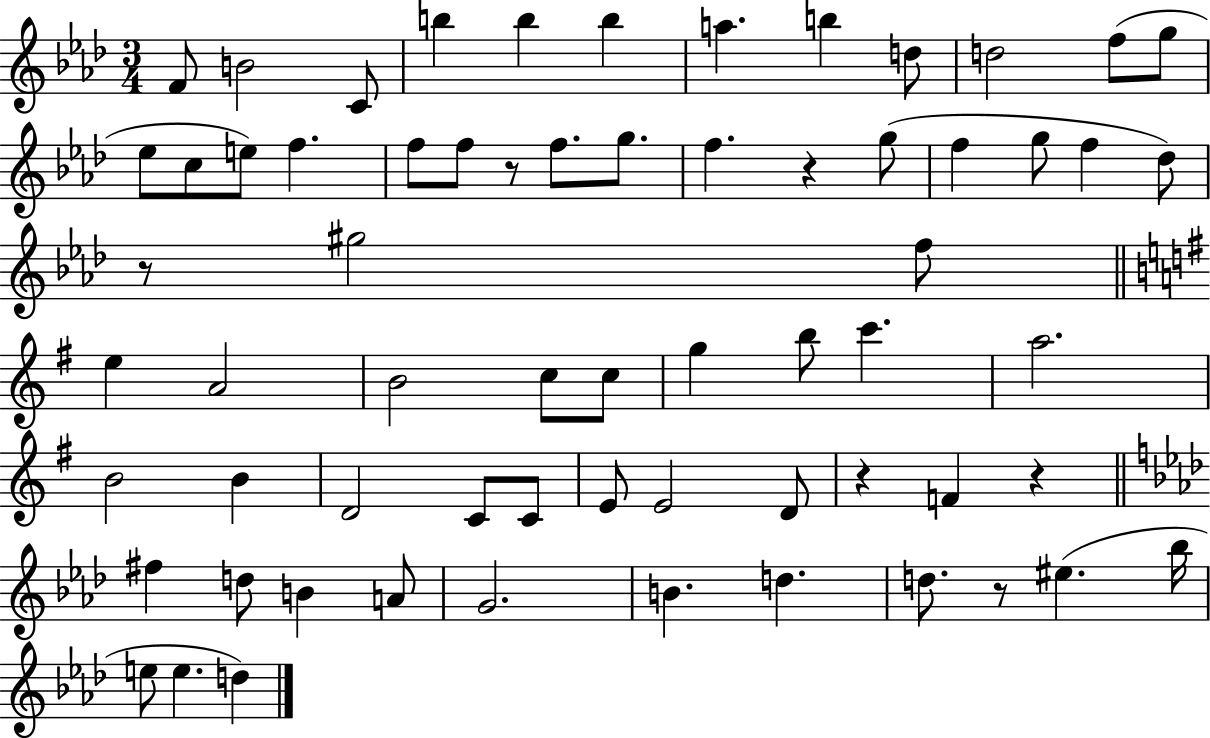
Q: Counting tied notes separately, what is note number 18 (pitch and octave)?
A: F5